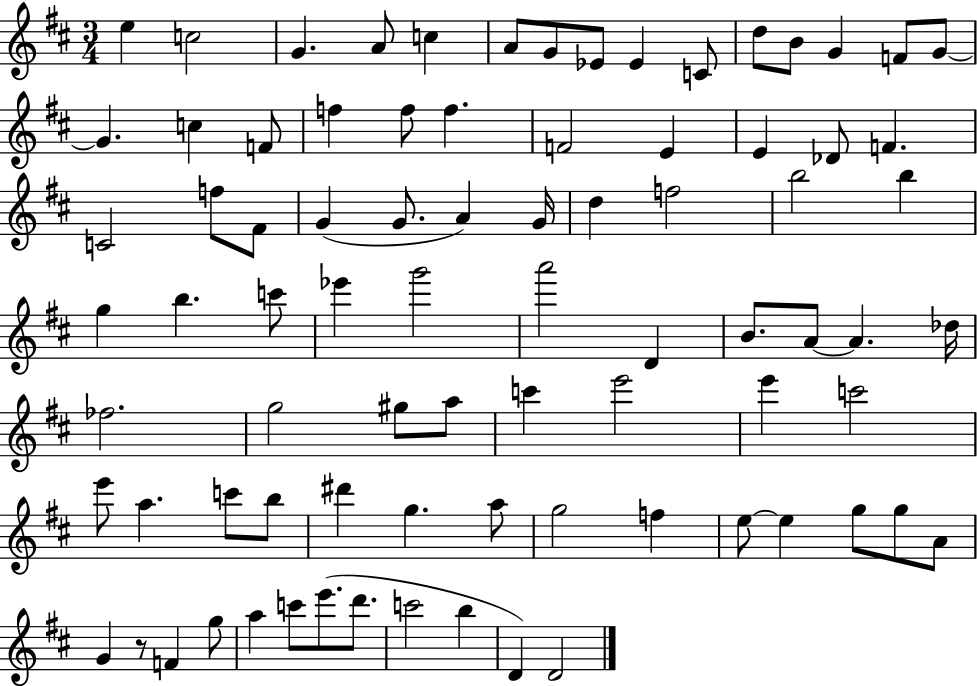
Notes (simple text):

E5/q C5/h G4/q. A4/e C5/q A4/e G4/e Eb4/e Eb4/q C4/e D5/e B4/e G4/q F4/e G4/e G4/q. C5/q F4/e F5/q F5/e F5/q. F4/h E4/q E4/q Db4/e F4/q. C4/h F5/e F#4/e G4/q G4/e. A4/q G4/s D5/q F5/h B5/h B5/q G5/q B5/q. C6/e Eb6/q G6/h A6/h D4/q B4/e. A4/e A4/q. Db5/s Fb5/h. G5/h G#5/e A5/e C6/q E6/h E6/q C6/h E6/e A5/q. C6/e B5/e D#6/q G5/q. A5/e G5/h F5/q E5/e E5/q G5/e G5/e A4/e G4/q R/e F4/q G5/e A5/q C6/e E6/e. D6/e. C6/h B5/q D4/q D4/h